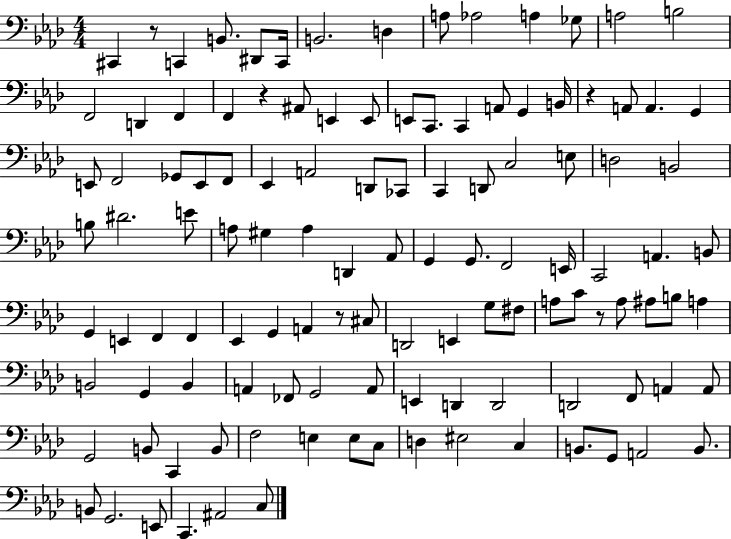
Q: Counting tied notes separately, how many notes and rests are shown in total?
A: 117